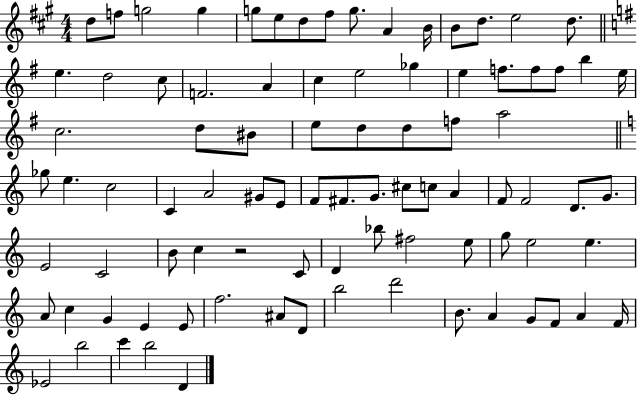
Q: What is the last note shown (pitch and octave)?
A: D4